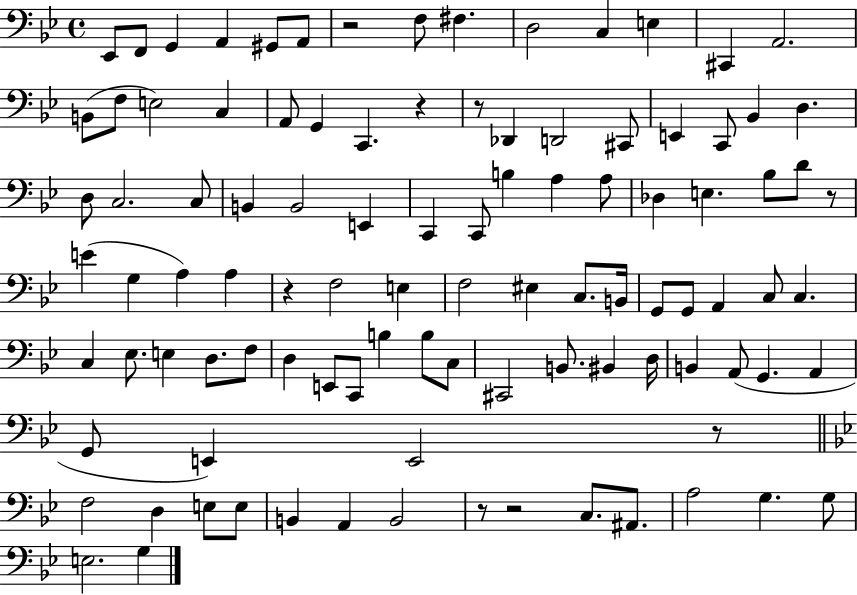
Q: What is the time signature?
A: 4/4